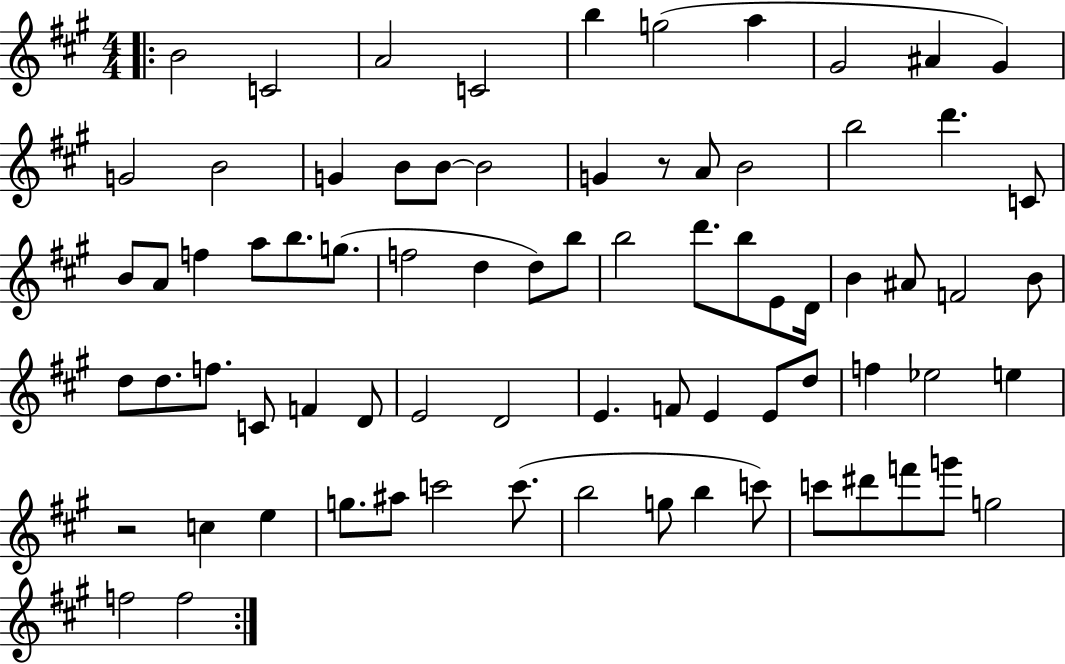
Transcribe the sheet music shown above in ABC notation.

X:1
T:
M:4/4
L:1/8
K:A
|: B4 =C4 | A4 =C4 | b2 (=g4 a2 | G4 ^A2 G2) |
=G4 B4 | =G2 B B- B4 | =G2 z A B4 | b4 d'3 =C |
B A =f2 a b3/2 (=g3/2 | =f4 d2 d) b | b4 d'3/2 b E D/2 | B2 ^A =F4 B |
d d3/2 =f3/2 =C =F2 D | E4 D4 | E3 =F E2 E d | =f2 _e4 =e2 |
z4 =c2 e2 | =g3/2 ^a =c'4 (=c'3/2 | b4 =g b2 =c') | =c' ^d' =f' =g' =g4 |
=f4 =f4 :|